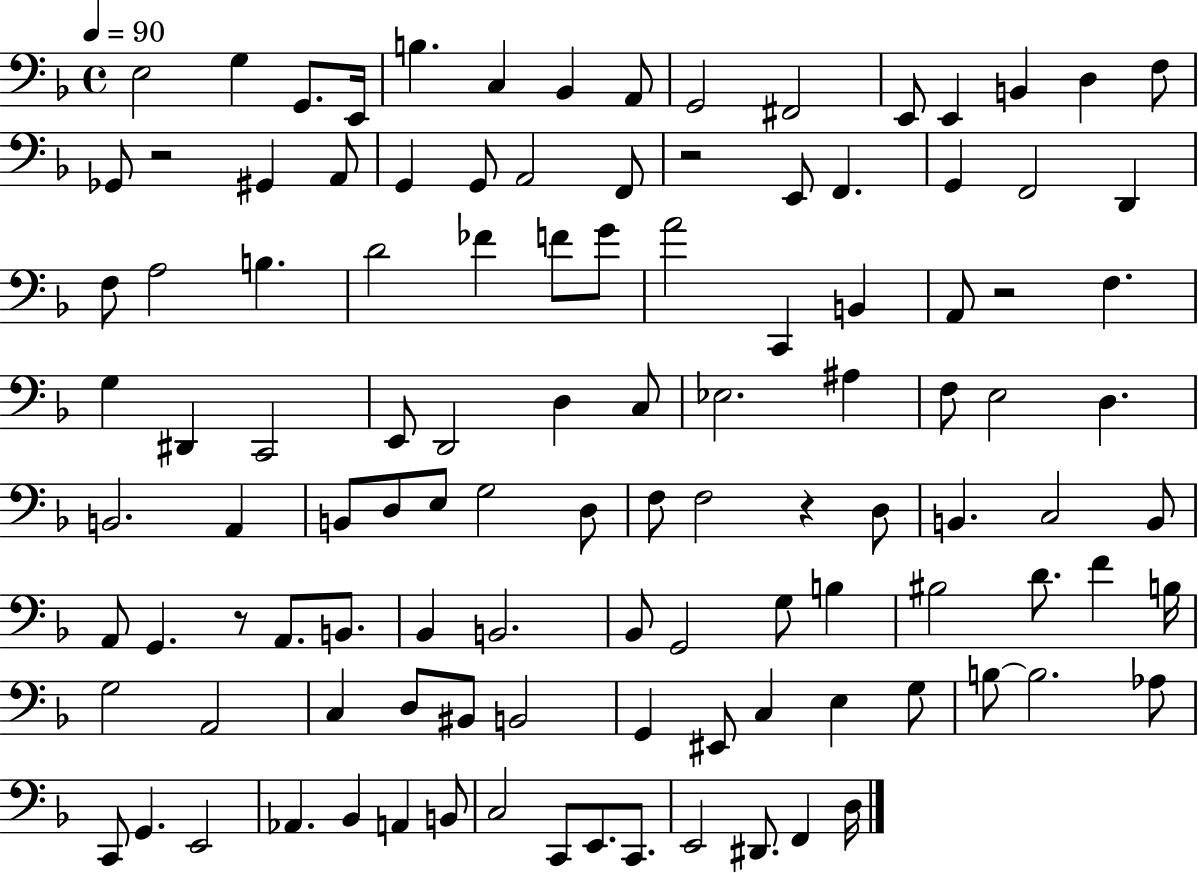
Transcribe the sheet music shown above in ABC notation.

X:1
T:
M:C
L:1/8
Q:1/4=90
K:F clef=bass
E,4 G,2 G,,3/2 E,,/2 | =B,3 C,2 _B,,2 A,, | G,,4 ^F,,4 | E,, E,,2 =B,,2 D,2 F, |
_G,, z4 ^G,,2 A,, | G,,2 G,, A,,4 F,, | z4 E,, F,,3 | G,,2 F,,4 D,,2 |
F, A,4 =B,3 | D4 _F2 =F G | A4 C,,2 =B,,2 | A,, z4 F,3 |
G,2 ^D,,2 C,,4 | E,, D,,4 D,2 C, | _E,6 ^A,2 | F, E,4 D,3 |
=B,,6 A,,2 | =B,, D, E, G,4 D, | F, F,4 z2 D, | =B,,3 C,4 =B,, |
A,, G,,3 z A,,3/2 =B,,3/2 | B,,2 =B,,6 | B,, G,,4 G, =B,2 | ^B,4 D3/2 F2 =B,/2 |
G,4 A,,4 | C,2 D, ^B,, =B,,4 | G,,2 ^E,, C,2 =E,2 G, | =B,- =B,6 _A, |
C,, G,,3 E,,4 | _A,,3 B,,2 =A,,2 =B,, | C,4 C,, E,,3/2 C,,3/2 | E,,4 ^D,,3/2 F,,2 =D,/2 |]